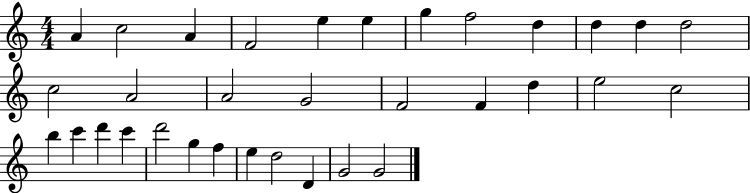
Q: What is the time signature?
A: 4/4